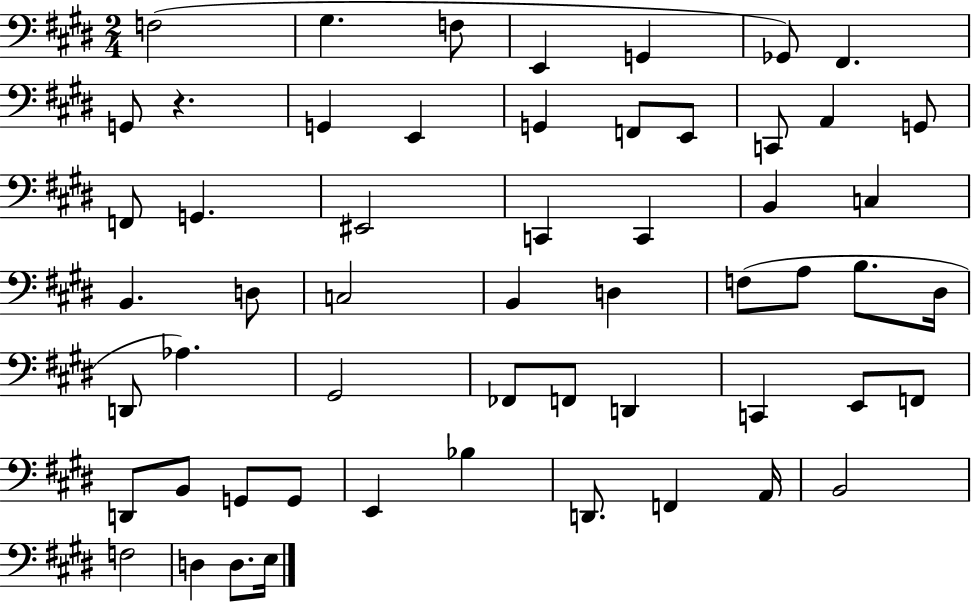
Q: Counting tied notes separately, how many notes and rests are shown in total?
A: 56